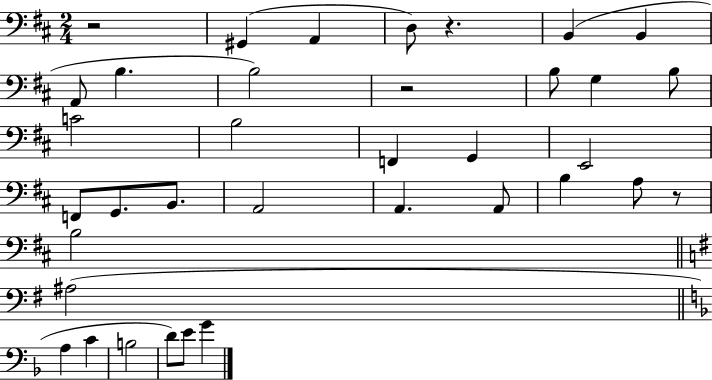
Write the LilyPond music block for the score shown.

{
  \clef bass
  \numericTimeSignature
  \time 2/4
  \key d \major
  r2 | gis,4( a,4 | d8) r4. | b,4( b,4 | \break a,8 b4. | b2) | r2 | b8 g4 b8 | \break c'2 | b2 | f,4 g,4 | e,2 | \break f,8 g,8. b,8. | a,2 | a,4. a,8 | b4 a8 r8 | \break b2 | \bar "||" \break \key e \minor ais2( | \bar "||" \break \key d \minor a4 c'4 | b2 | d'8) e'8 g'4 | \bar "|."
}